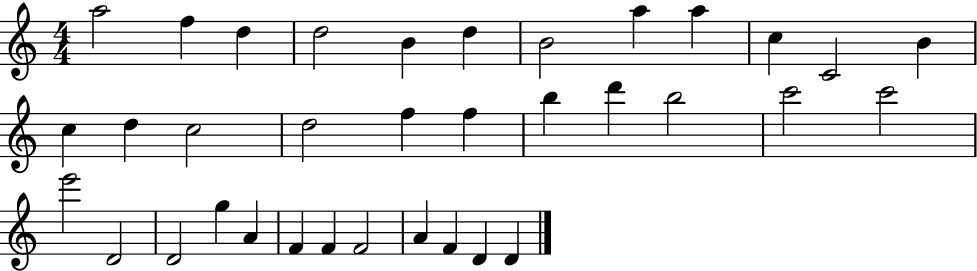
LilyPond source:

{
  \clef treble
  \numericTimeSignature
  \time 4/4
  \key c \major
  a''2 f''4 d''4 | d''2 b'4 d''4 | b'2 a''4 a''4 | c''4 c'2 b'4 | \break c''4 d''4 c''2 | d''2 f''4 f''4 | b''4 d'''4 b''2 | c'''2 c'''2 | \break e'''2 d'2 | d'2 g''4 a'4 | f'4 f'4 f'2 | a'4 f'4 d'4 d'4 | \break \bar "|."
}